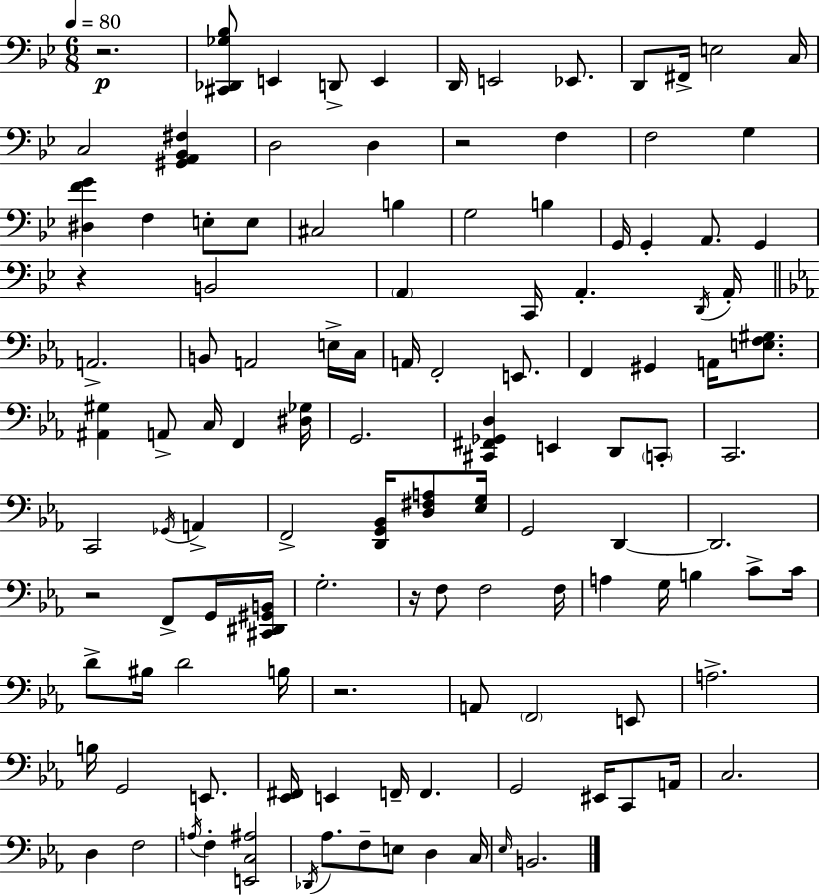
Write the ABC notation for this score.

X:1
T:
M:6/8
L:1/8
Q:1/4=80
K:Bb clef=bass
!p!z6 | [^C,,_D,,_G,B,] =E,,2 !accent!=D,, =E,,2 | D,,/2 =E,,4 _E,,3/2 | D,, !accent!^F,,/2 =E,4 C,/2 |
C,4 [^G,,A,,B,,^F,]2 | D,4 D,2 | z4 F,2 | F,4 G,2 |
[^D,FG]2 F,2 .=E, =E, | ^C,4 =B,2 | G,4 =B,2 | G,,/2 .G,,2 A,,3/2 G,,2 |
z2 =B,,4 | A,,2 C,,/2 .A,,3 {/D,,/2} .A,,/2 ||
K:Eb clef=bass
!accent!=A,,6 | =B,, =A,,4 !accent!=E,/2 C,/2 | =A,,/2 .F,,4 =E,,3/2 | F,,2 ^G,,2 =A,,/2 [=E,F,^G,]3/2 |
[^A,,^G,]2 !accent!=A,, C,/2 F,,2 [^D,_G,]/2 | G,,6 | [^C,,^F,,_G,,D,]2 =E,,2 D,, .=C,, | C,,6 |
C,,4 {/_G,,/2} !accent!=A,,2 | !accent!F,,4 [D,,G,,B,,]/2 [D,^F,=A,] [E,G,]/2 | G,,4 D,,2- | D,,6 |
z4 !accent!F,, G,,/2 [^C,,^D,,^G,,=B,,]/2 | .G,6 | z/2 F, F,4 F,/2 | =A,2 G,/2 =B,2 !accent!C C/2 |
!accent!D ^B,/2 D4 =B,/2 | z6 | =A,, F,,4 =E,, | !accent!=A,6 |
=B,/2 G,,4 =E,,3/2 | [E,,^F,,]/2 =E,,2 !tenuto!=F,,/2 =F,,3 | G,,4 ^E,,/2 C,, =A,,/2 | C,6 |
D,2 F,4 | {/=A,/2} .F,2 [=E,,C,^A,]4 | {/_D,,/2} A,3/2 !tenuto!F, =E, =D,2 C,/2 | {E,/2} =B,,6 |]